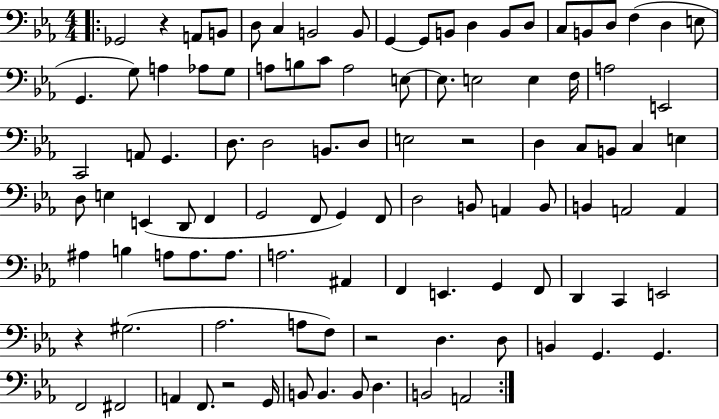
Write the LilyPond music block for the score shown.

{
  \clef bass
  \numericTimeSignature
  \time 4/4
  \key ees \major
  \repeat volta 2 { \bar ".|:" ges,2 r4 a,8 b,8 | d8 c4 b,2 b,8 | g,4~ g,8 b,8 d4 b,8 d8 | c8 b,8 d8 f4( d4 e8 | \break g,4. g8) a4 aes8 g8 | a8 b8 c'8 a2 e8~ | e8. e2 e4 f16 | a2 e,2 | \break c,2 a,8 g,4. | d8. d2 b,8. d8 | e2 r2 | d4 c8 b,8 c4 e4 | \break d8 e4 e,4( d,8 f,4 | g,2 f,8 g,4) f,8 | d2 b,8 a,4 b,8 | b,4 a,2 a,4 | \break ais4 b4 a8 a8. a8. | a2. ais,4 | f,4 e,4. g,4 f,8 | d,4 c,4 e,2 | \break r4 gis2.( | aes2. a8 f8) | r2 d4. d8 | b,4 g,4. g,4. | \break f,2 fis,2 | a,4 f,8. r2 g,16 | b,8 b,4. b,8 d4. | b,2 a,2 | \break }
}